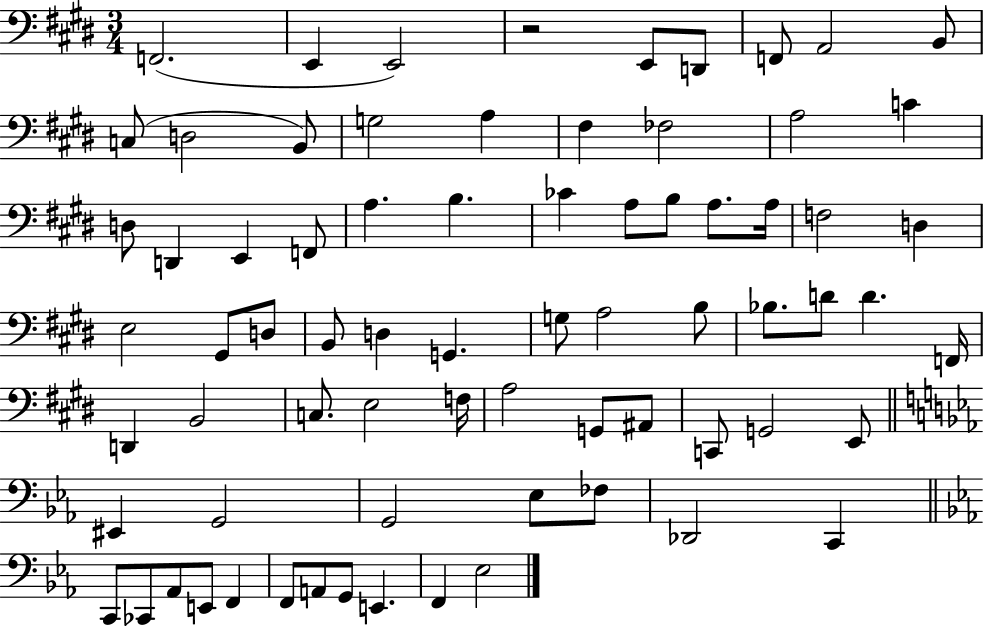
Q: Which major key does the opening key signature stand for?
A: E major